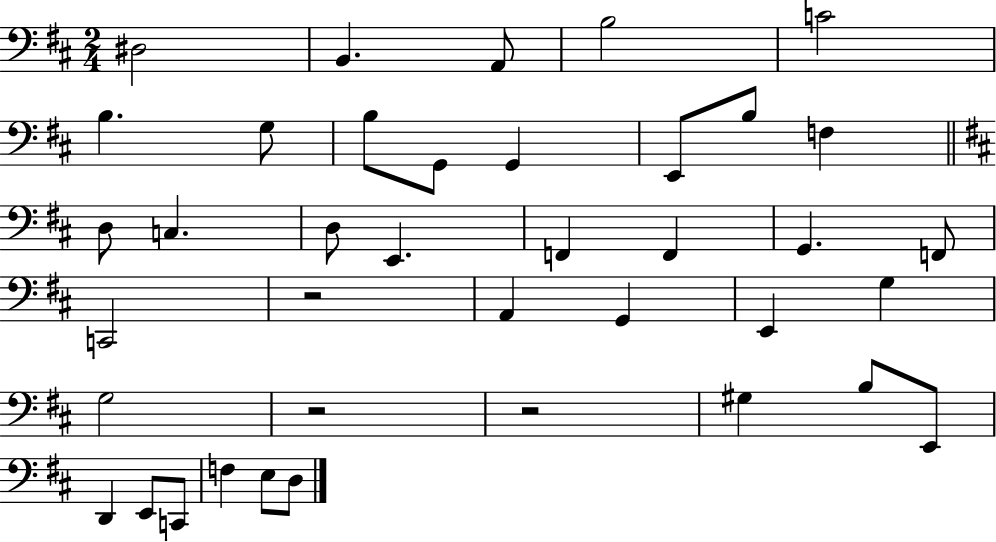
{
  \clef bass
  \numericTimeSignature
  \time 2/4
  \key d \major
  dis2 | b,4. a,8 | b2 | c'2 | \break b4. g8 | b8 g,8 g,4 | e,8 b8 f4 | \bar "||" \break \key b \minor d8 c4. | d8 e,4. | f,4 f,4 | g,4. f,8 | \break c,2 | r2 | a,4 g,4 | e,4 g4 | \break g2 | r2 | r2 | gis4 b8 e,8 | \break d,4 e,8 c,8 | f4 e8 d8 | \bar "|."
}